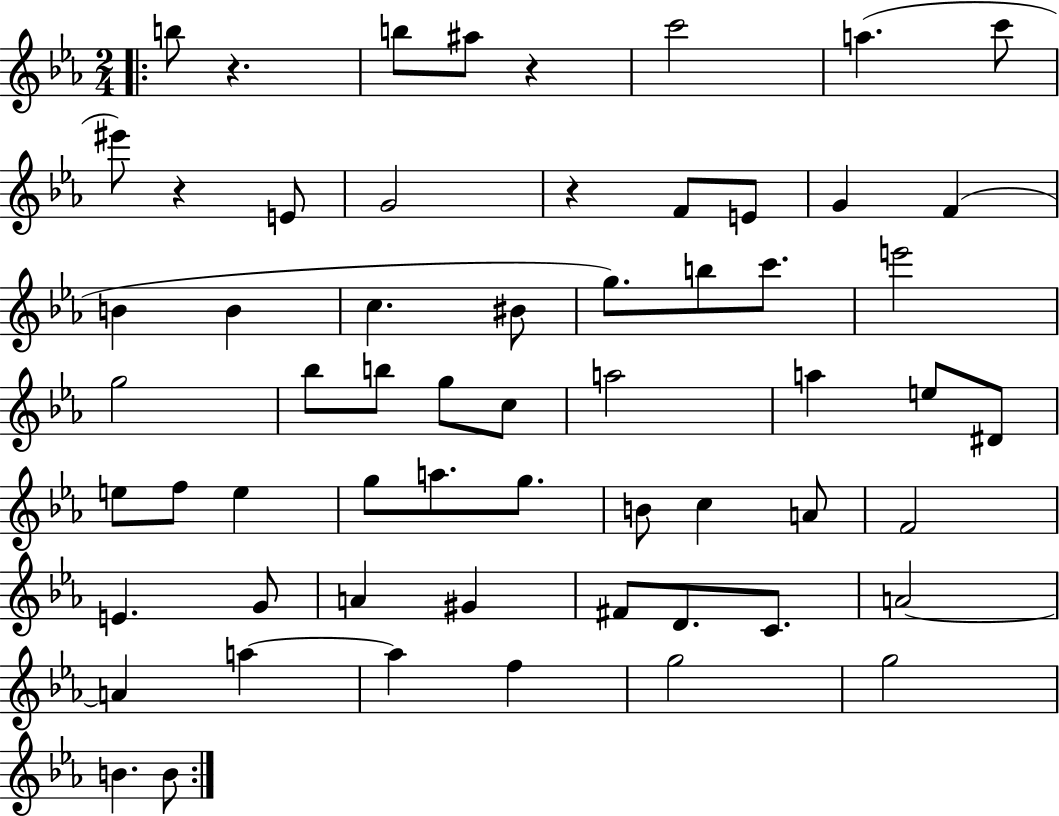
B5/e R/q. B5/e A#5/e R/q C6/h A5/q. C6/e E#6/e R/q E4/e G4/h R/q F4/e E4/e G4/q F4/q B4/q B4/q C5/q. B#4/e G5/e. B5/e C6/e. E6/h G5/h Bb5/e B5/e G5/e C5/e A5/h A5/q E5/e D#4/e E5/e F5/e E5/q G5/e A5/e. G5/e. B4/e C5/q A4/e F4/h E4/q. G4/e A4/q G#4/q F#4/e D4/e. C4/e. A4/h A4/q A5/q A5/q F5/q G5/h G5/h B4/q. B4/e